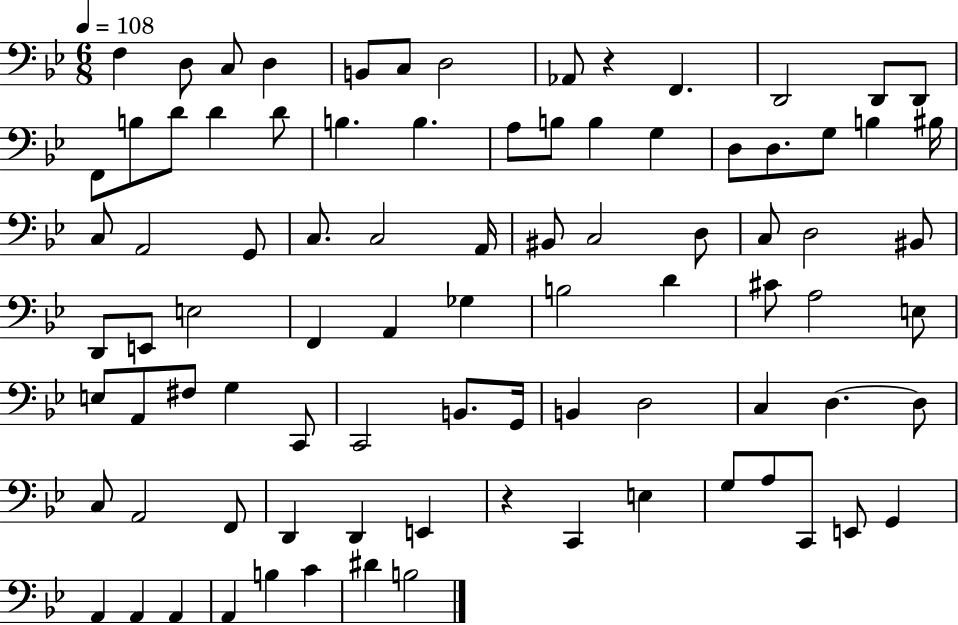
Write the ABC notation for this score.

X:1
T:
M:6/8
L:1/8
Q:1/4=108
K:Bb clef=bass
F,2 D, C, D,2 | =B,, C, D,4 | _A,, z2 F,,3 | D,,4 D,, D,, |
F,, =B, D D2 D | =B,3 =B,3 | A, =B, =B,2 G,2 | D, D,3/2 G, =B,2 ^B,/2 |
C, A,,4 G,, | C,3/2 C,4 A,,/2 | ^B,, C,4 D, | C, D,4 ^B,, |
D,, =E,, =E,4 | F,,2 A,,2 _G,2 | =B,4 D2 | ^C A,4 =E, |
=E, A,, ^F, G,2 C,, | C,,4 =B,,3/2 G,,/2 | =B,,2 D,4 | C,2 D,3- D, |
C, A,,4 F,, | D,,2 D,,2 =E,,2 | z2 C,,2 =E,2 | G, A, C,, =E,, G,,2 |
A,,2 A,,2 A,,2 | A,,2 =B,2 C2 | ^D2 =B,4 |]